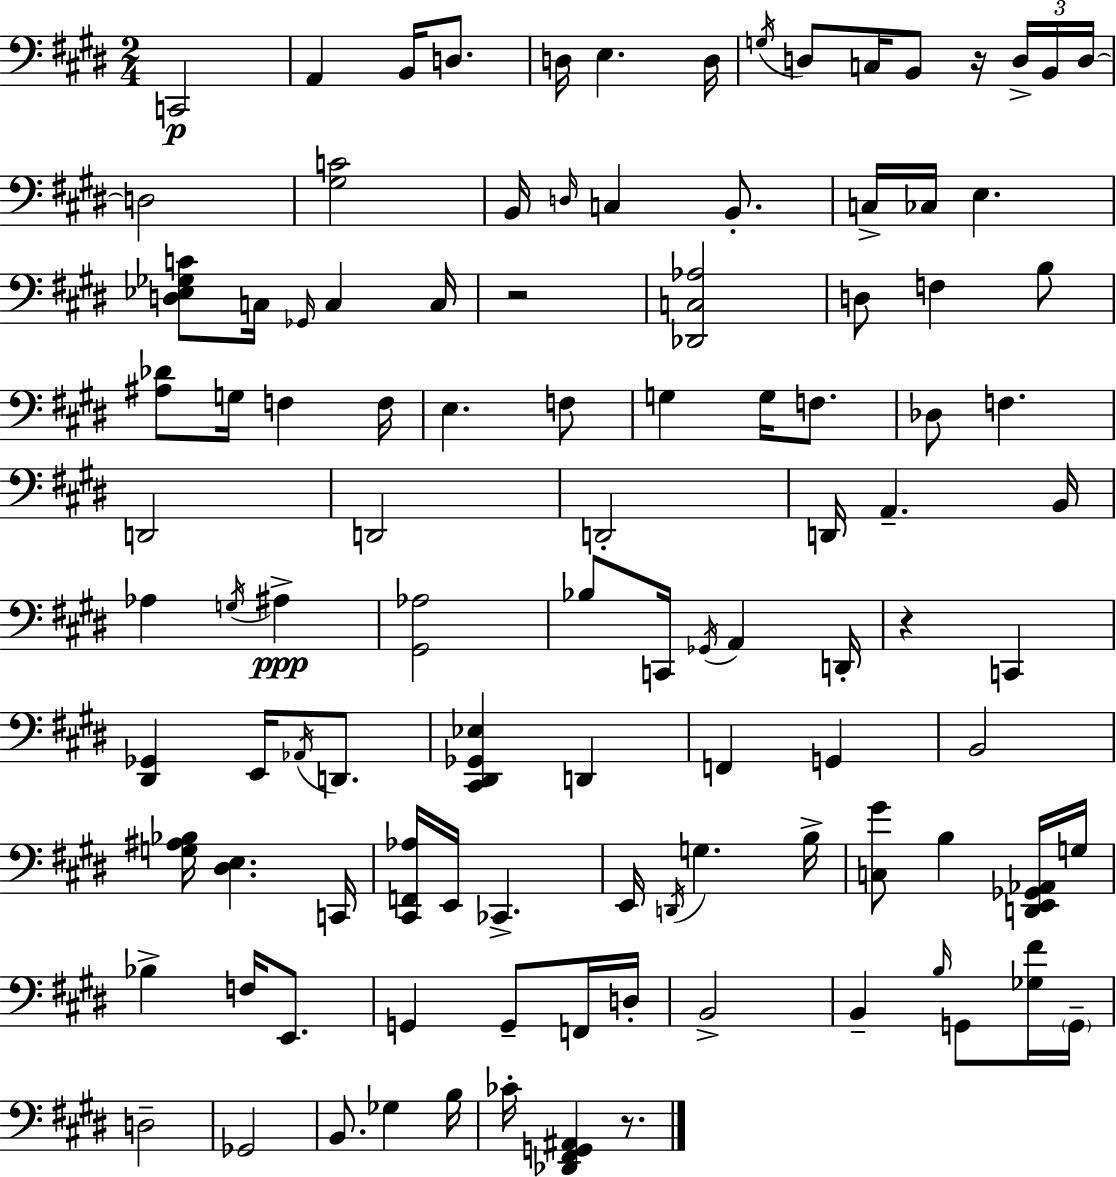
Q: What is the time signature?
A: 2/4